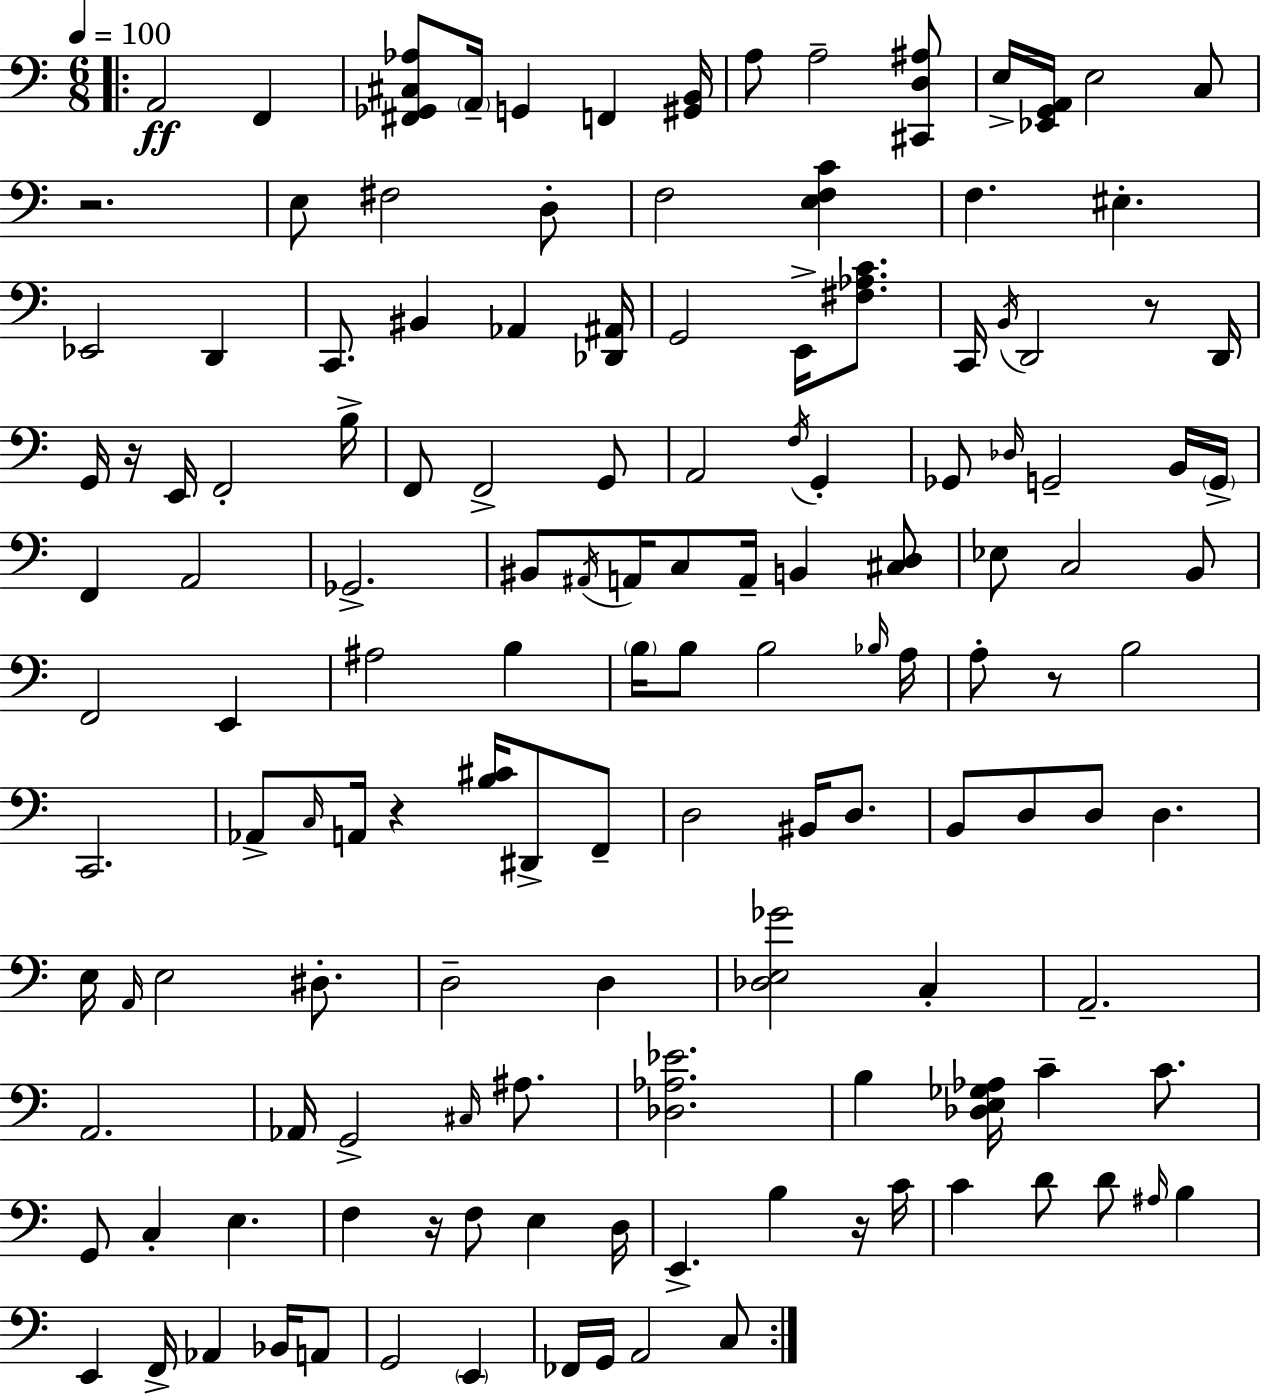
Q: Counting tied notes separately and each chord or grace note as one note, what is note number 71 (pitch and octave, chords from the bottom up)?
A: A3